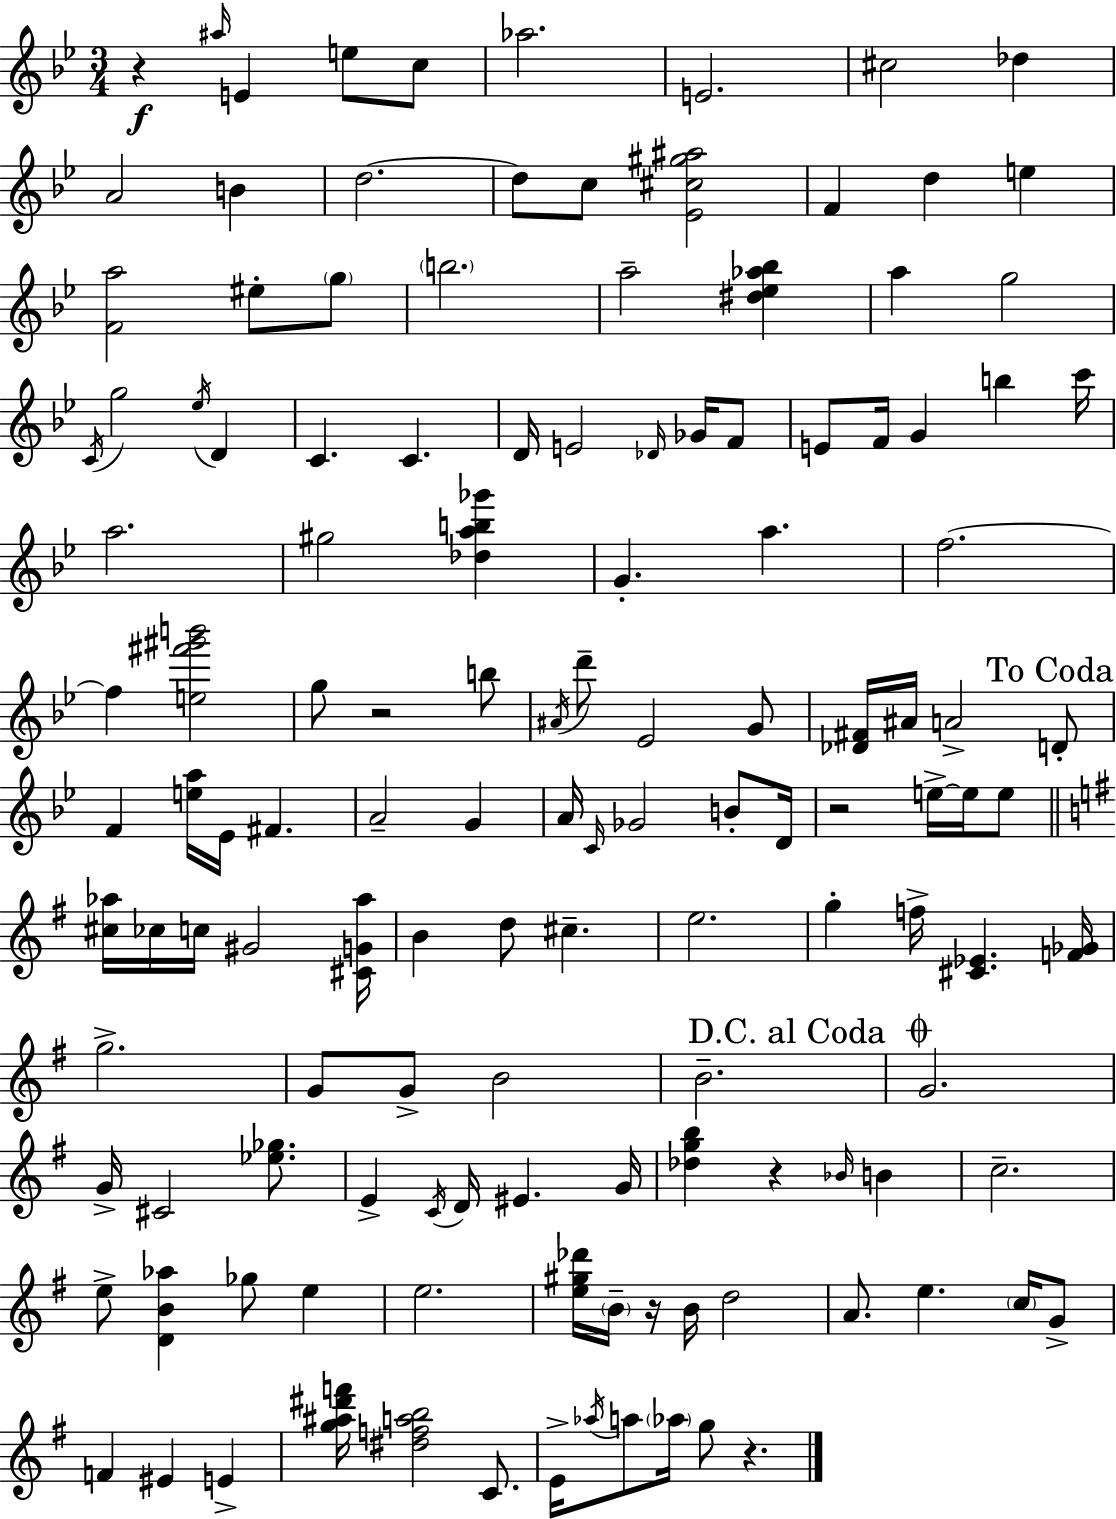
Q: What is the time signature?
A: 3/4